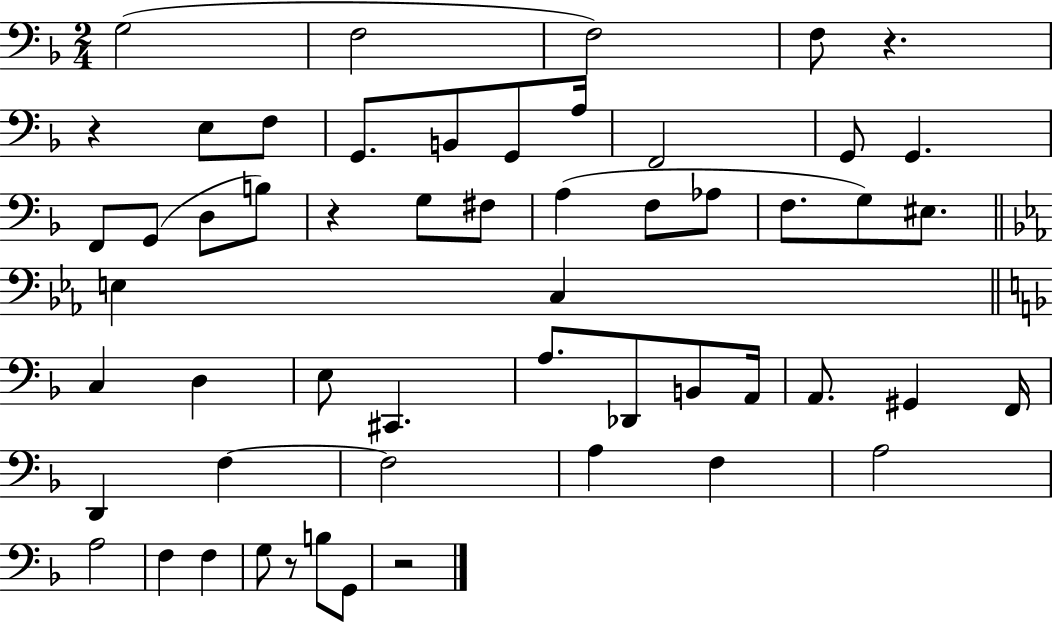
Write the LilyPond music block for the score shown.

{
  \clef bass
  \numericTimeSignature
  \time 2/4
  \key f \major
  g2( | f2 | f2) | f8 r4. | \break r4 e8 f8 | g,8. b,8 g,8 a16 | f,2 | g,8 g,4. | \break f,8 g,8( d8 b8) | r4 g8 fis8 | a4( f8 aes8 | f8. g8) eis8. | \break \bar "||" \break \key c \minor e4 c4 | \bar "||" \break \key d \minor c4 d4 | e8 cis,4. | a8. des,8 b,8 a,16 | a,8. gis,4 f,16 | \break d,4 f4~ | f2 | a4 f4 | a2 | \break a2 | f4 f4 | g8 r8 b8 g,8 | r2 | \break \bar "|."
}